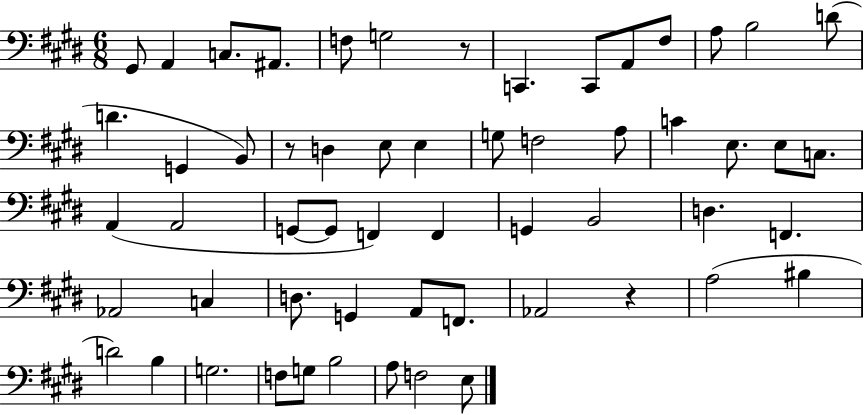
G#2/e A2/q C3/e. A#2/e. F3/e G3/h R/e C2/q. C2/e A2/e F#3/e A3/e B3/h D4/e D4/q. G2/q B2/e R/e D3/q E3/e E3/q G3/e F3/h A3/e C4/q E3/e. E3/e C3/e. A2/q A2/h G2/e G2/e F2/q F2/q G2/q B2/h D3/q. F2/q. Ab2/h C3/q D3/e. G2/q A2/e F2/e. Ab2/h R/q A3/h B#3/q D4/h B3/q G3/h. F3/e G3/e B3/h A3/e F3/h E3/e